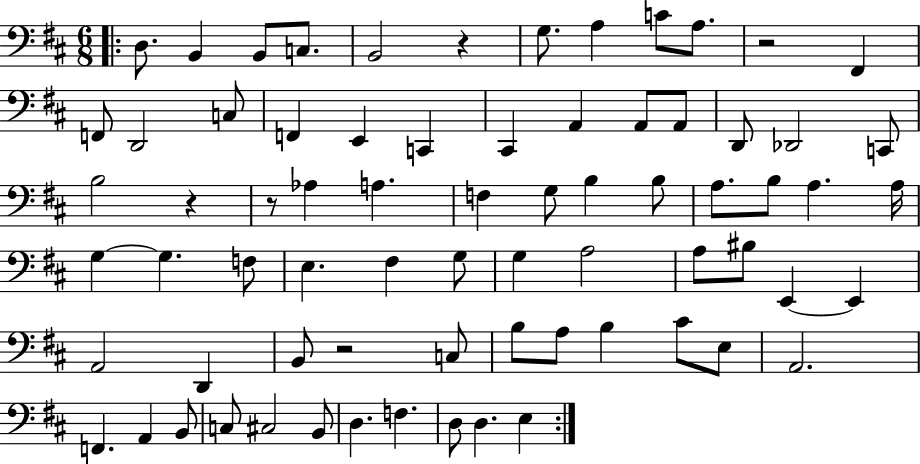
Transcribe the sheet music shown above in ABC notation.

X:1
T:
M:6/8
L:1/8
K:D clef=bass
|: D,3/2 B,,2 B,, =C,3/2 | B,,4 z2 | G,3/2 A,2 =C A,3/2 | z4 F,,2 |
=F,, D,,4 =C, | =F,,2 E,,2 =C,,2 | C,,2 A,,2 A,, A,, | D,, _D,,4 =C,, |
B,4 z2 | z _A,2 =A,3 | =F,2 G, B,2 B, | A,3/2 B, A,3 A,/2 |
G,2- G,3 =F, | E,3 F,2 G, | G,2 A,4 | A, ^B, E,,2- E,,2 |
A,,4 D,,2 | B,, z4 =C, | B, A, B,2 C E, | A,,6 |
=F,,3 A,,2 B,, | =C, ^C,4 B,, | D,3 =F,3 | D, D,3 E,2 :|